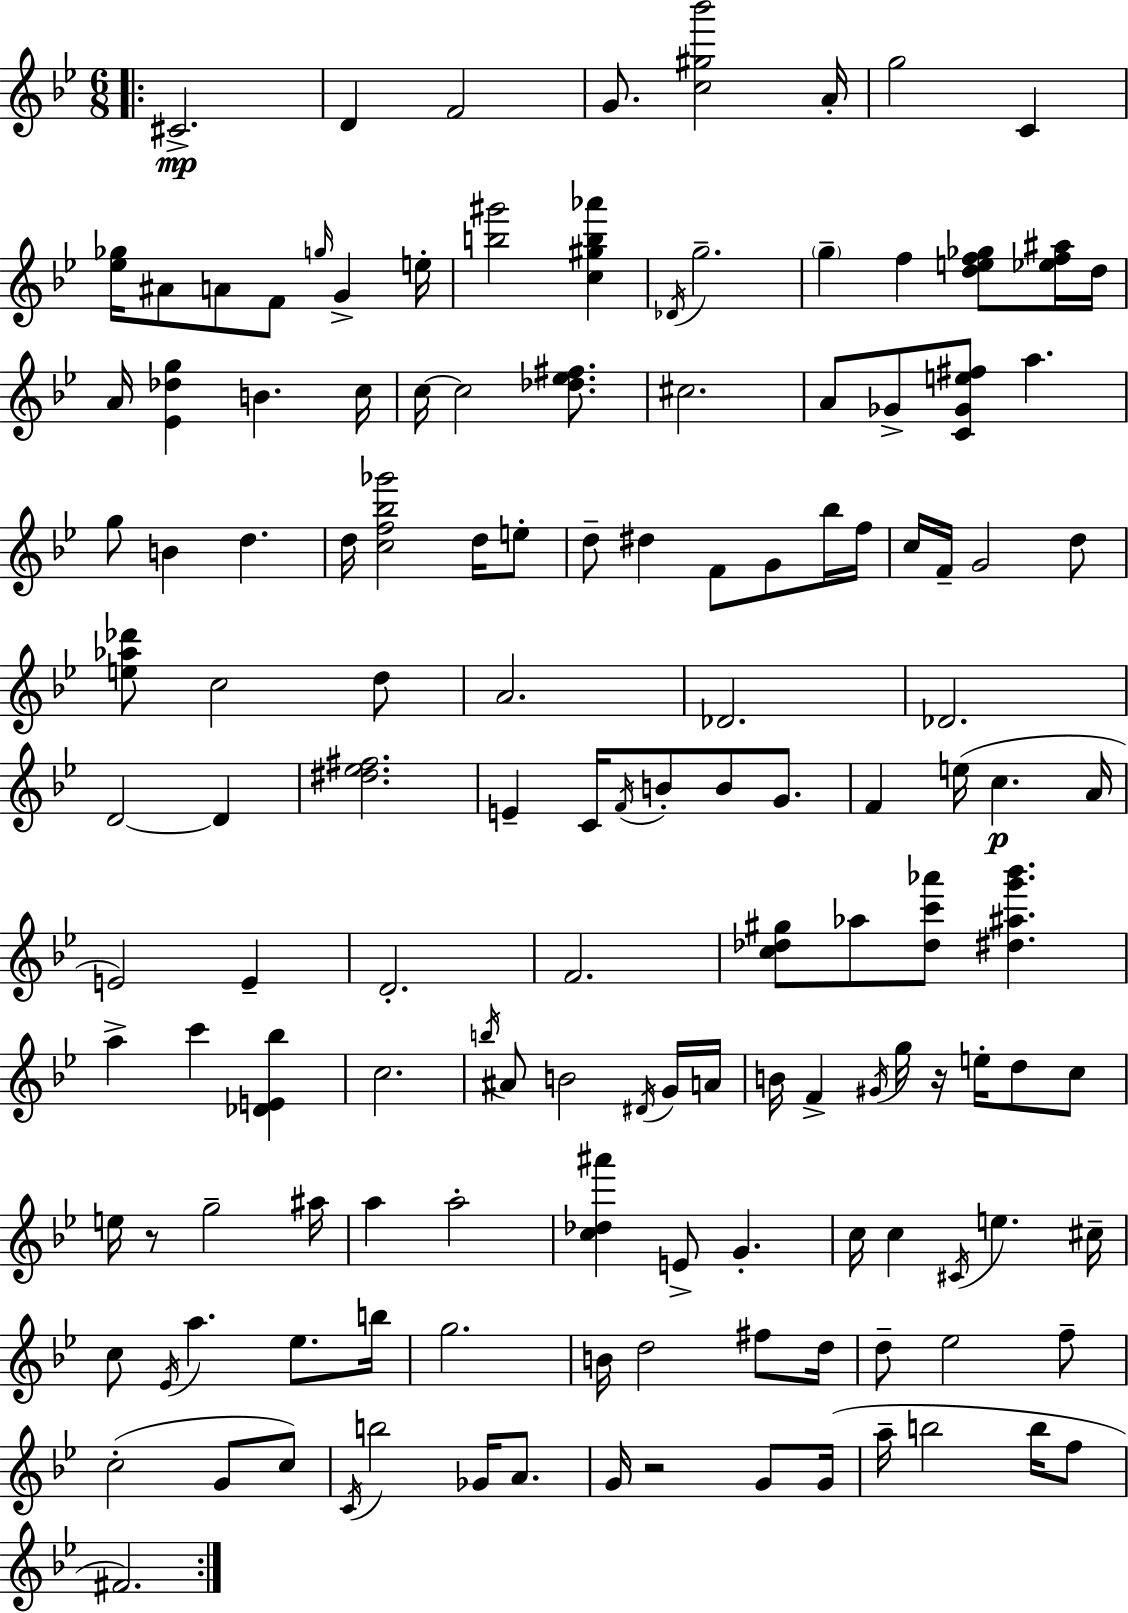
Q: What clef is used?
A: treble